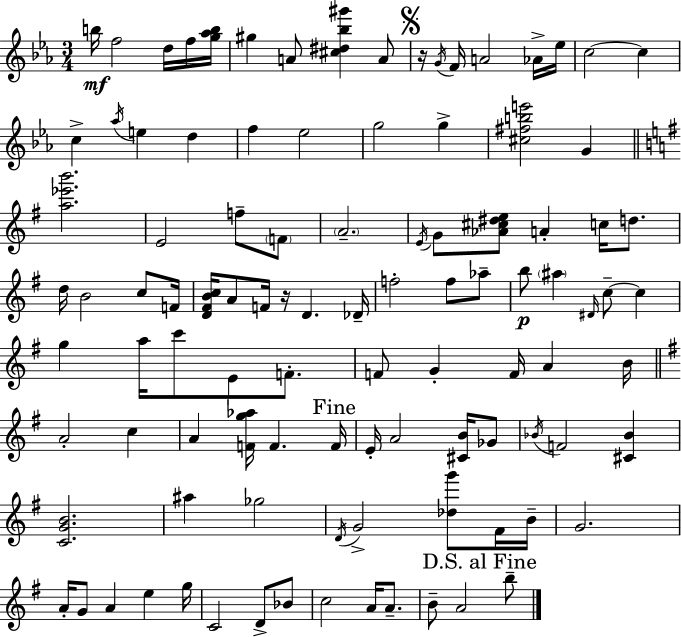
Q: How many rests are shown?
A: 2